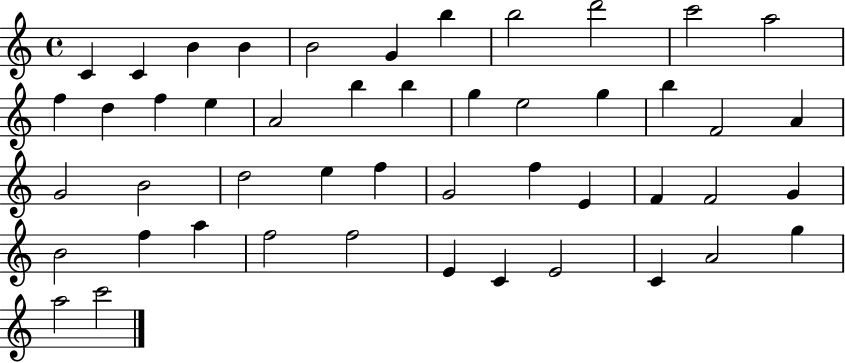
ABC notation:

X:1
T:
M:C
L:1/8
K:C
C2 C2 B2 B2 | B4 G2 b2 | b4 d'4 | c'4 a4 |
f2 d2 f2 e2 | A4 b2 b2 | g2 e4 g2 | b2 F4 A2 |
G4 B4 | d4 e2 f2 | G4 f2 E2 | F2 F4 G2 |
B4 f2 a2 | f4 f4 | E2 C2 E4 | C2 A4 g2 |
a4 c'4 |]